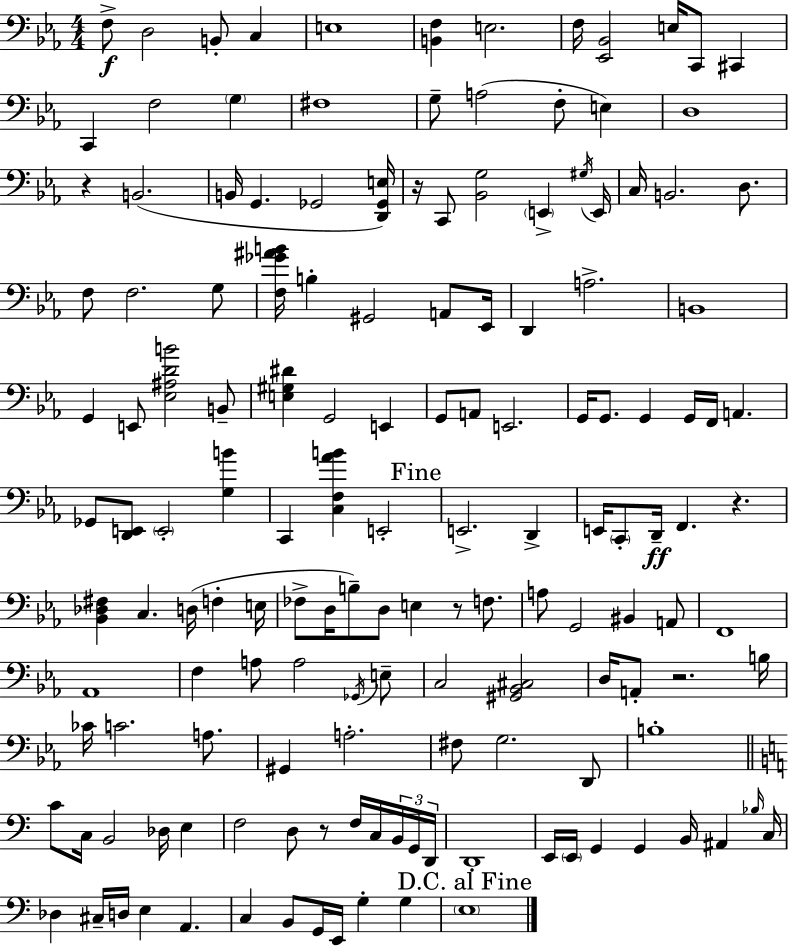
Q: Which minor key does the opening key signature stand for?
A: C minor